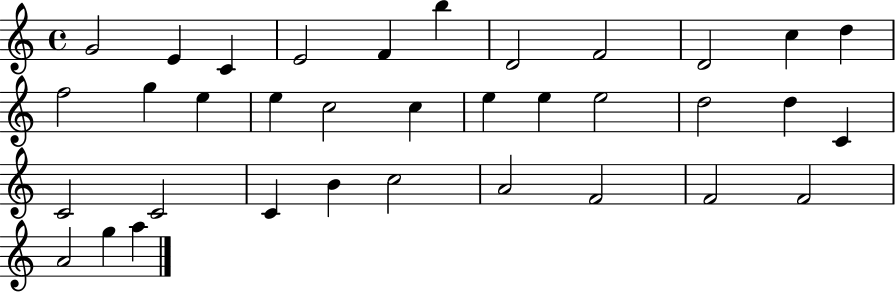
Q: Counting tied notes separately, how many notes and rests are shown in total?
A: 35